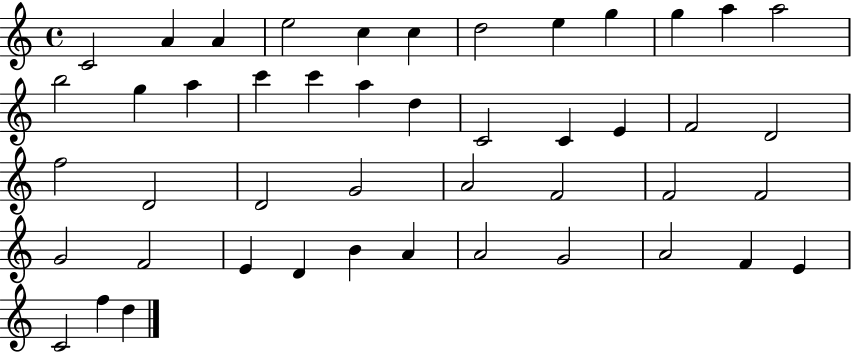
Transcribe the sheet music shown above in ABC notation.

X:1
T:
M:C
L:1/8
K:C
C4 A2 A2 | e4 c2 c2 | d4 e2 g2 | g2 a2 a4 |
b4 g2 a2 | c'2 c'2 a2 d2 | C4 C2 E2 | F4 D4 |
f4 D4 | D4 G4 | A4 F4 | F4 F4 |
G4 F4 | E2 D2 B2 A2 | A4 G4 | A4 F2 E2 |
C4 f2 d2 |]